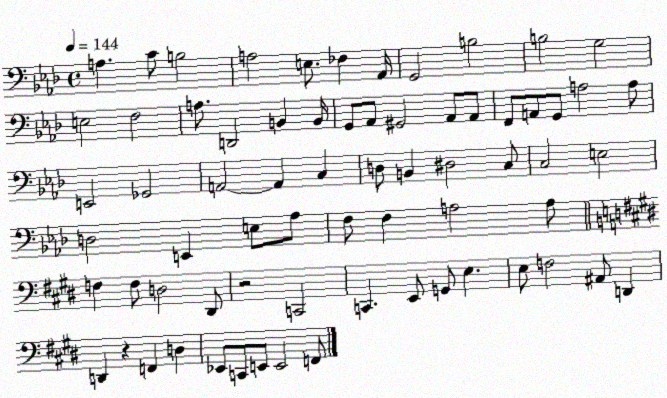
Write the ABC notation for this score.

X:1
T:
M:C
L:1/8
Q:1/4=144
K:Ab clef=bass
=A,3 C =B,4 | =A,4 =E,3/2 _F,2 _A,,/2 | G,,4 =B,4 | =B,4 G,4 |
=E,4 F,4 | =A,3/2 =D,,4 =B,,2 =B,,/2 | G,, A,, ^G,,4 A,, A,, | F,, =A,, G,, =A,4 =A, |
=E,,4 _G,,4 | =A,,4- =A,,2 C,2 | =D, =B,,2 ^D,4 C, | C,4 =E,4 |
=D,4 =E,,2 =E, A, | F, F,2 =A,4 =A, ||
K:E clef=bass
=F,2 =F, =D,4 ^D,, | z4 =C,,4 | =C,,3 E,, =G,, E,3 | E, =F,4 ^A,, =D,,2 |
=D,,2 z2 =F,,2 =D,2 | _E,, =C,, =E,, =E,,4 =F,, |]